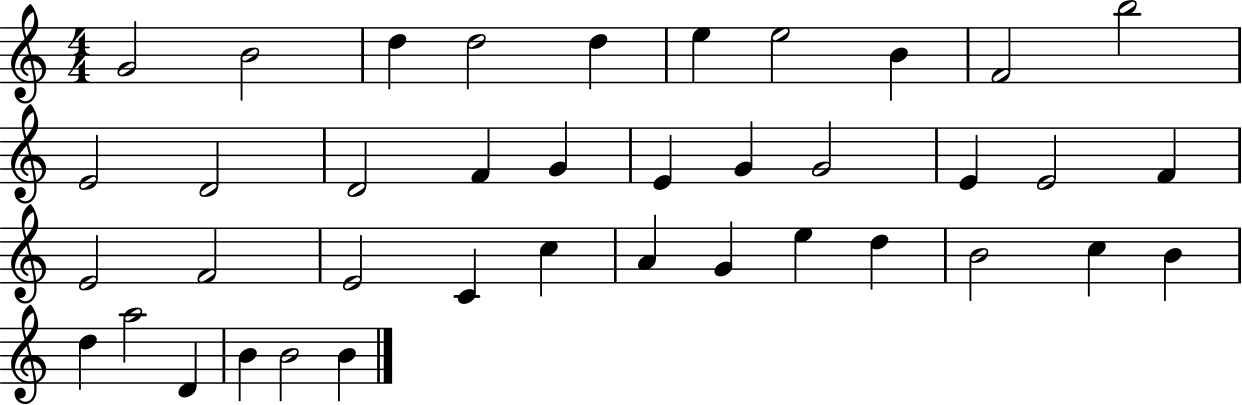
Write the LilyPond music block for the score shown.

{
  \clef treble
  \numericTimeSignature
  \time 4/4
  \key c \major
  g'2 b'2 | d''4 d''2 d''4 | e''4 e''2 b'4 | f'2 b''2 | \break e'2 d'2 | d'2 f'4 g'4 | e'4 g'4 g'2 | e'4 e'2 f'4 | \break e'2 f'2 | e'2 c'4 c''4 | a'4 g'4 e''4 d''4 | b'2 c''4 b'4 | \break d''4 a''2 d'4 | b'4 b'2 b'4 | \bar "|."
}